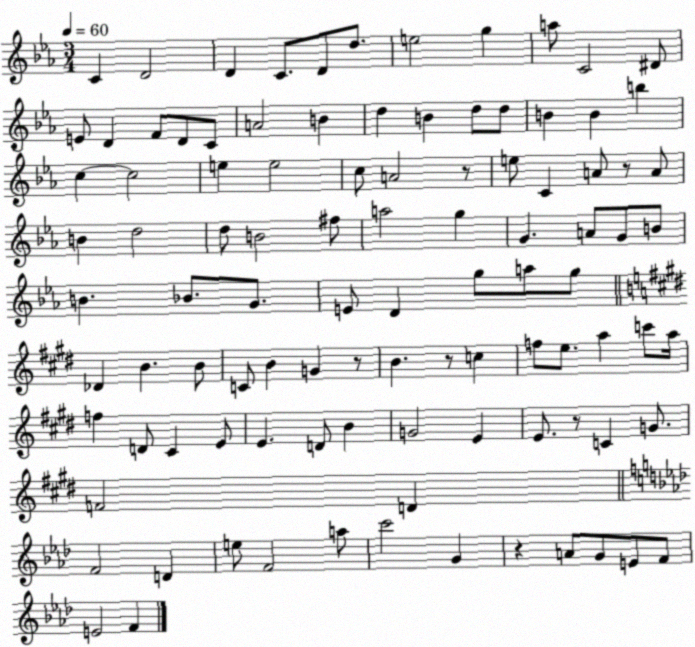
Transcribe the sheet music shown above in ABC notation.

X:1
T:
M:3/4
L:1/8
Q:1/4=60
K:Eb
C2 D4 | D2 C3/2 D d3/2 | =e4 g2 | =a C4 ^D |
=E D2 F D C | =A4 =B2 | d2 =B2 d d | =B2 =B2 =b2 |
c2- c4 | =e2 =e4 | c =A4 z | =e C2 =A z =A |
=B2 d4 | d =B4 ^f | =a4 g2 | G3 =A G =B |
=B3 _B3/2 G3/2 | =E D2 g =a g ||
K:E
_D2 B3 B | =C B2 =G2 z | B3 z =c2 | =f e3/2 a2 =c' a/2 |
=f2 =D C2 E | E3 =D B2 | =G4 E2 | E3/2 z =C2 =G3/2 |
=F4 =D2 ||
K:Fm
F4 =D2 | =e F4 =a | c'4 G2 | z2 =A G =E F |
=E4 F2 |]